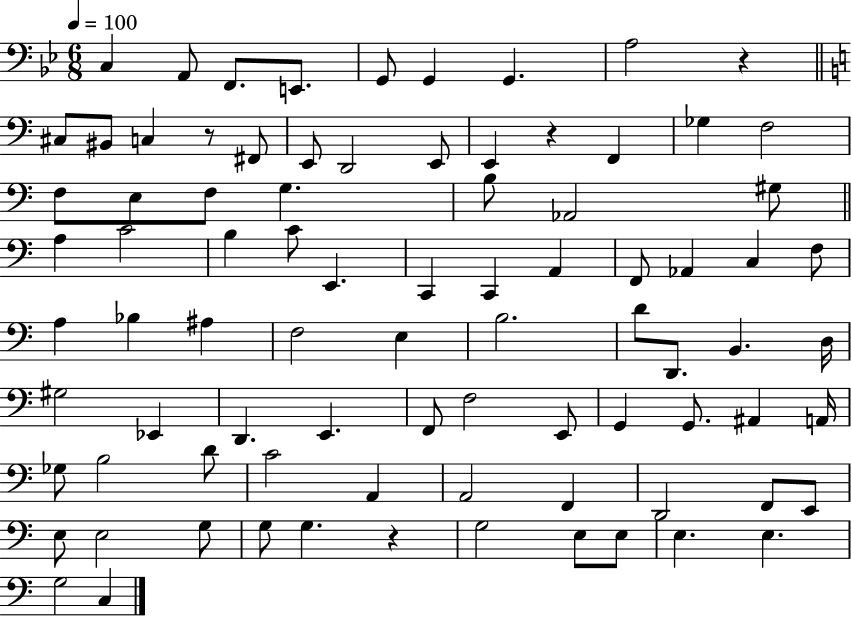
C3/q A2/e F2/e. E2/e. G2/e G2/q G2/q. A3/h R/q C#3/e B#2/e C3/q R/e F#2/e E2/e D2/h E2/e E2/q R/q F2/q Gb3/q F3/h F3/e E3/e F3/e G3/q. B3/e Ab2/h G#3/e A3/q C4/h B3/q C4/e E2/q. C2/q C2/q A2/q F2/e Ab2/q C3/q F3/e A3/q Bb3/q A#3/q F3/h E3/q B3/h. D4/e D2/e. B2/q. D3/s G#3/h Eb2/q D2/q. E2/q. F2/e F3/h E2/e G2/q G2/e. A#2/q A2/s Gb3/e B3/h D4/e C4/h A2/q A2/h F2/q D2/h F2/e E2/e E3/e E3/h G3/e G3/e G3/q. R/q G3/h E3/e E3/e E3/q. E3/q. G3/h C3/q